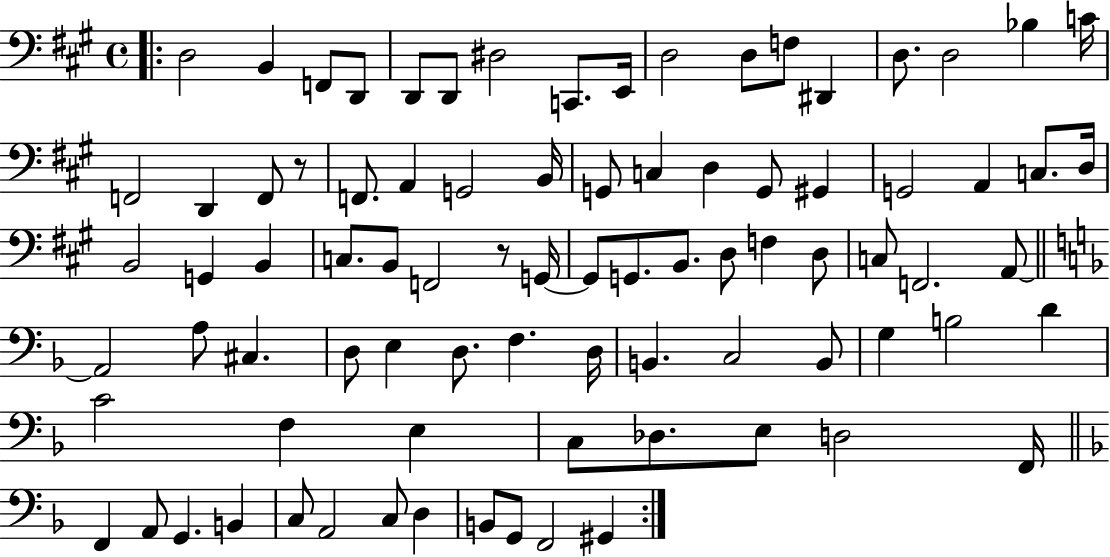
{
  \clef bass
  \time 4/4
  \defaultTimeSignature
  \key a \major
  \repeat volta 2 { \bar ".|:" d2 b,4 f,8 d,8 | d,8 d,8 dis2 c,8. e,16 | d2 d8 f8 dis,4 | d8. d2 bes4 c'16 | \break f,2 d,4 f,8 r8 | f,8. a,4 g,2 b,16 | g,8 c4 d4 g,8 gis,4 | g,2 a,4 c8. d16 | \break b,2 g,4 b,4 | c8. b,8 f,2 r8 g,16~ | g,8 g,8. b,8. d8 f4 d8 | c8 f,2. a,8~ | \break \bar "||" \break \key f \major a,2 a8 cis4. | d8 e4 d8. f4. d16 | b,4. c2 b,8 | g4 b2 d'4 | \break c'2 f4 e4 | c8 des8. e8 d2 f,16 | \bar "||" \break \key f \major f,4 a,8 g,4. b,4 | c8 a,2 c8 d4 | b,8 g,8 f,2 gis,4 | }
}